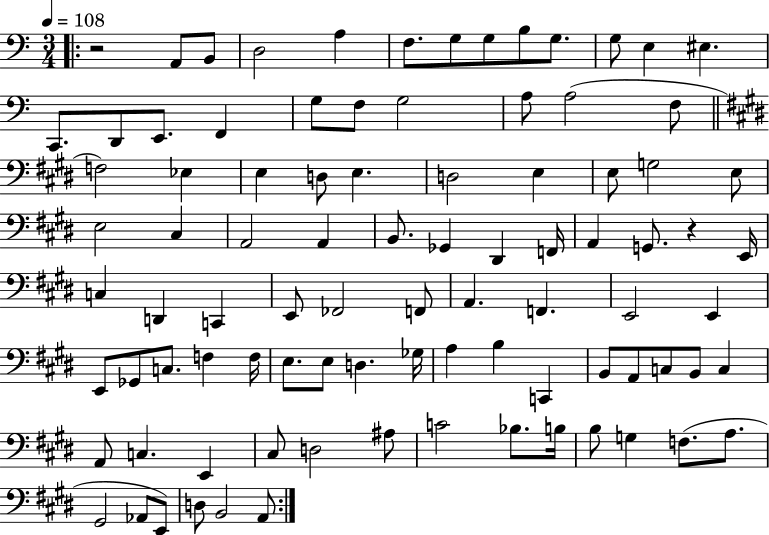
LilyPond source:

{
  \clef bass
  \numericTimeSignature
  \time 3/4
  \key c \major
  \tempo 4 = 108
  \repeat volta 2 { \bar ".|:" r2 a,8 b,8 | d2 a4 | f8. g8 g8 b8 g8. | g8 e4 eis4. | \break c,8. d,8 e,8. f,4 | g8 f8 g2 | a8 a2( f8 | \bar "||" \break \key e \major f2) ees4 | e4 d8 e4. | d2 e4 | e8 g2 e8 | \break e2 cis4 | a,2 a,4 | b,8. ges,4 dis,4 f,16 | a,4 g,8. r4 e,16 | \break c4 d,4 c,4 | e,8 fes,2 f,8 | a,4. f,4. | e,2 e,4 | \break e,8 ges,8 c8. f4 f16 | e8. e8 d4. ges16 | a4 b4 c,4 | b,8 a,8 c8 b,8 c4 | \break a,8 c4. e,4 | cis8 d2 ais8 | c'2 bes8. b16 | b8 g4 f8.( a8. | \break gis,2 aes,8 e,8) | d8 b,2 a,8 | }
}